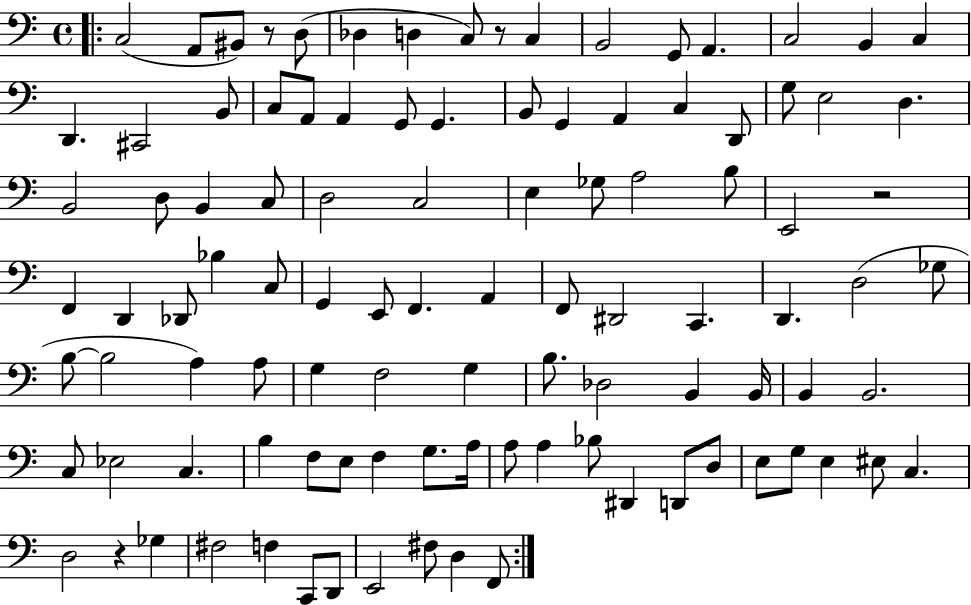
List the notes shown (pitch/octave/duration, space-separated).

C3/h A2/e B#2/e R/e D3/e Db3/q D3/q C3/e R/e C3/q B2/h G2/e A2/q. C3/h B2/q C3/q D2/q. C#2/h B2/e C3/e A2/e A2/q G2/e G2/q. B2/e G2/q A2/q C3/q D2/e G3/e E3/h D3/q. B2/h D3/e B2/q C3/e D3/h C3/h E3/q Gb3/e A3/h B3/e E2/h R/h F2/q D2/q Db2/e Bb3/q C3/e G2/q E2/e F2/q. A2/q F2/e D#2/h C2/q. D2/q. D3/h Gb3/e B3/e B3/h A3/q A3/e G3/q F3/h G3/q B3/e. Db3/h B2/q B2/s B2/q B2/h. C3/e Eb3/h C3/q. B3/q F3/e E3/e F3/q G3/e. A3/s A3/e A3/q Bb3/e D#2/q D2/e D3/e E3/e G3/e E3/q E#3/e C3/q. D3/h R/q Gb3/q F#3/h F3/q C2/e D2/e E2/h F#3/e D3/q F2/e